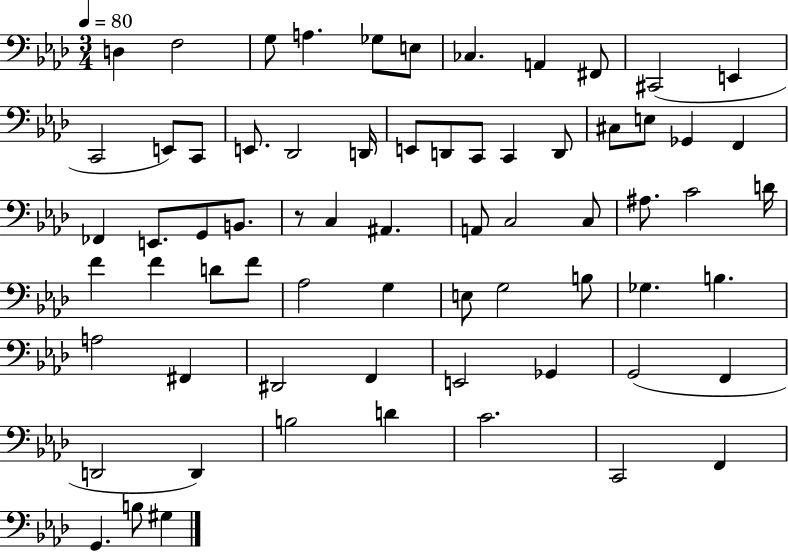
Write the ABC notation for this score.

X:1
T:
M:3/4
L:1/8
Q:1/4=80
K:Ab clef=bass
=D,2 F,4 | G, =A,3 _G, =E, | _C,3 =A,,2 ^F,, | (^C,,4 =E,,2 |
C,,4 =E,,) C,, | =E,,3/2 D,,4 =D,,/2 | =E,, =D,, C,, C,,2 =D,, | ^C, =E, _G,,2 F,,2 |
_F,,2 =E,,3/2 G,, =B,,3/2 | z C,2 ^A,,3 | =A,, C,4 C, | ^A,3/2 C4 =D/2 |
F2 F2 =D F | A,4 G,2 | =E, G,4 =B, | _G,3 =B,3 |
=A,4 ^F,,2 | ^D,,4 F,,2 | =E,,4 _G,,2 | (G,,4 F,,2 |
=D,,4 =D,,2) | =B,4 =D2 | C6 | C,,4 F,,2 |
G,,3 =B, ^G,2 |]